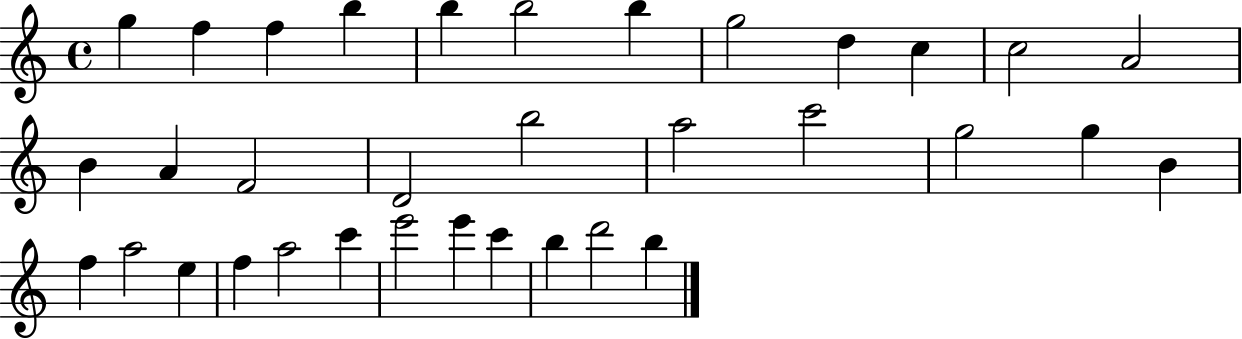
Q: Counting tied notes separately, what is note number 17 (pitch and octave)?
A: B5